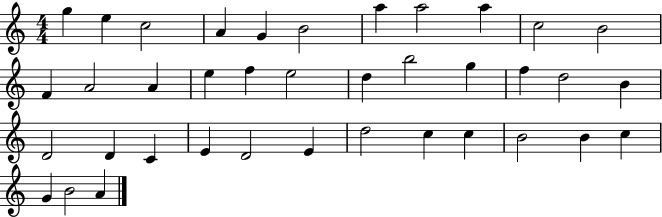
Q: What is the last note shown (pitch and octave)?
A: A4